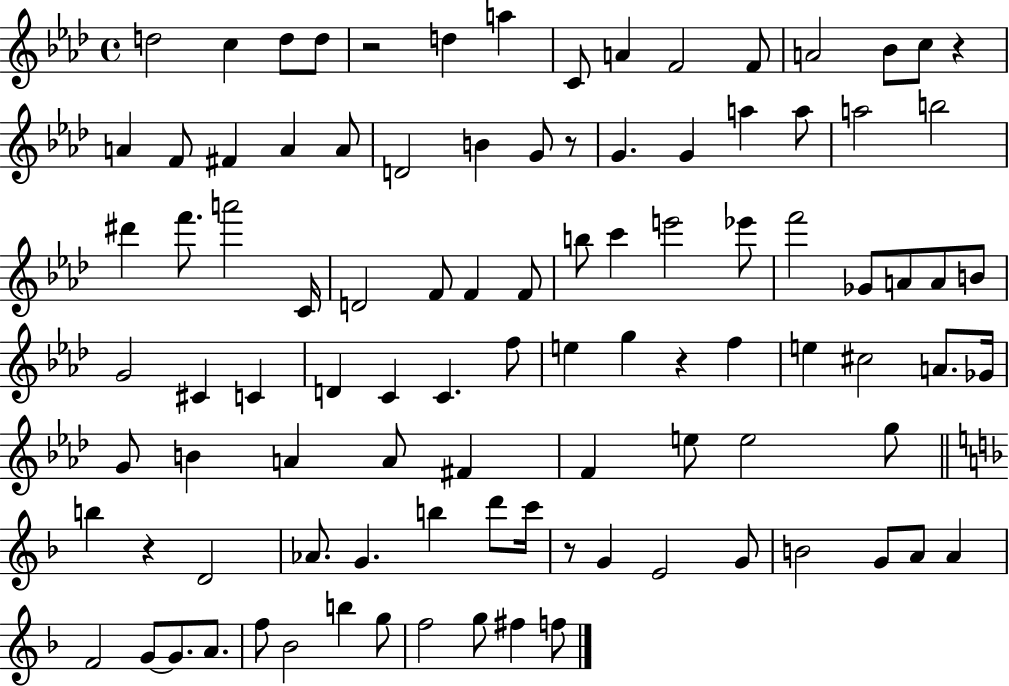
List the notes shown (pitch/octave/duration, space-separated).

D5/h C5/q D5/e D5/e R/h D5/q A5/q C4/e A4/q F4/h F4/e A4/h Bb4/e C5/e R/q A4/q F4/e F#4/q A4/q A4/e D4/h B4/q G4/e R/e G4/q. G4/q A5/q A5/e A5/h B5/h D#6/q F6/e. A6/h C4/s D4/h F4/e F4/q F4/e B5/e C6/q E6/h Eb6/e F6/h Gb4/e A4/e A4/e B4/e G4/h C#4/q C4/q D4/q C4/q C4/q. F5/e E5/q G5/q R/q F5/q E5/q C#5/h A4/e. Gb4/s G4/e B4/q A4/q A4/e F#4/q F4/q E5/e E5/h G5/e B5/q R/q D4/h Ab4/e. G4/q. B5/q D6/e C6/s R/e G4/q E4/h G4/e B4/h G4/e A4/e A4/q F4/h G4/e G4/e. A4/e. F5/e Bb4/h B5/q G5/e F5/h G5/e F#5/q F5/e